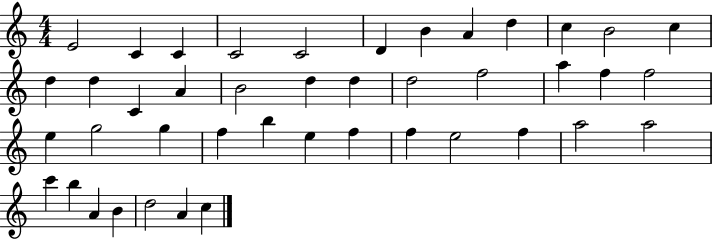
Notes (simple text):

E4/h C4/q C4/q C4/h C4/h D4/q B4/q A4/q D5/q C5/q B4/h C5/q D5/q D5/q C4/q A4/q B4/h D5/q D5/q D5/h F5/h A5/q F5/q F5/h E5/q G5/h G5/q F5/q B5/q E5/q F5/q F5/q E5/h F5/q A5/h A5/h C6/q B5/q A4/q B4/q D5/h A4/q C5/q